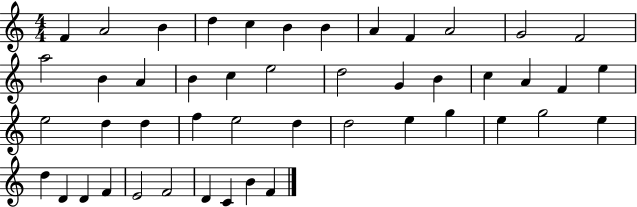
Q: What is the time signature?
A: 4/4